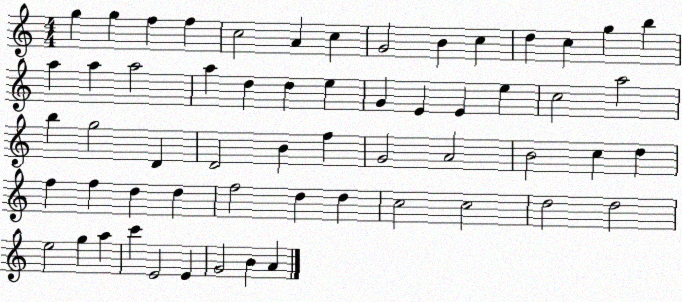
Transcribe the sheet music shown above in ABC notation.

X:1
T:
M:4/4
L:1/8
K:C
g2 g2 f2 f2 | c4 A2 c2 | G4 B2 c2 | d2 c2 g2 b2 |
a2 a2 a4 | a2 d2 d2 e2 | G2 E2 E2 e2 | c4 a4 |
b2 g4 D2 | D4 B2 f2 | G4 A4 | B4 c2 d2 |
f2 f2 d2 d2 | f4 d2 d2 | c4 c4 | d4 d4 |
e4 g2 a2 | c'2 E4 E2 | G4 B2 A2 |]